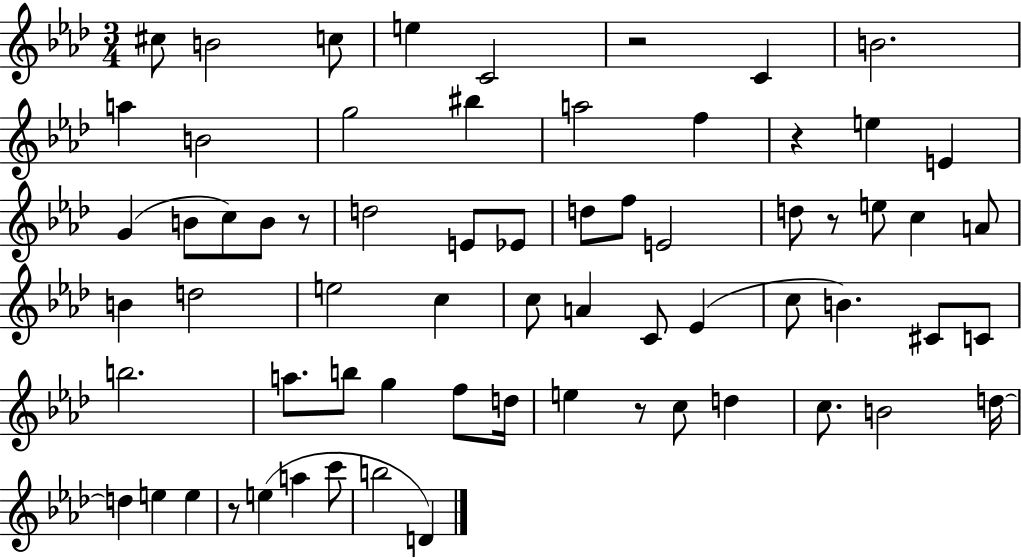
C#5/e B4/h C5/e E5/q C4/h R/h C4/q B4/h. A5/q B4/h G5/h B#5/q A5/h F5/q R/q E5/q E4/q G4/q B4/e C5/e B4/e R/e D5/h E4/e Eb4/e D5/e F5/e E4/h D5/e R/e E5/e C5/q A4/e B4/q D5/h E5/h C5/q C5/e A4/q C4/e Eb4/q C5/e B4/q. C#4/e C4/e B5/h. A5/e. B5/e G5/q F5/e D5/s E5/q R/e C5/e D5/q C5/e. B4/h D5/s D5/q E5/q E5/q R/e E5/q A5/q C6/e B5/h D4/q